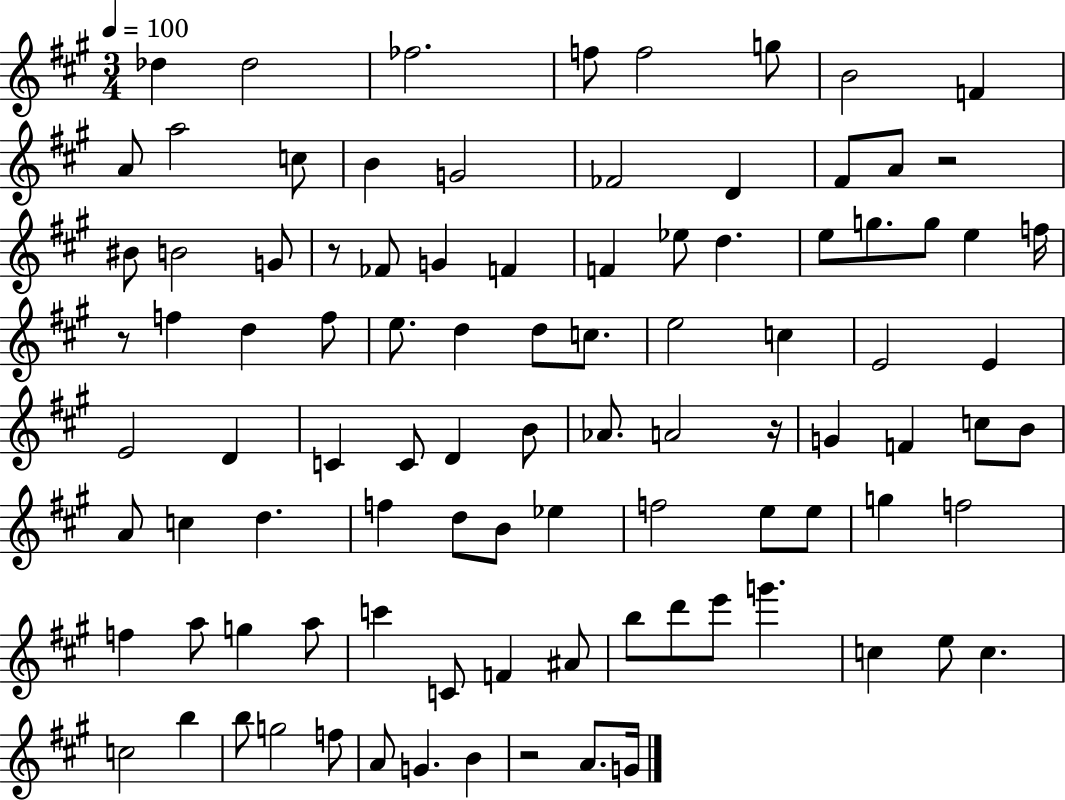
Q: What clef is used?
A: treble